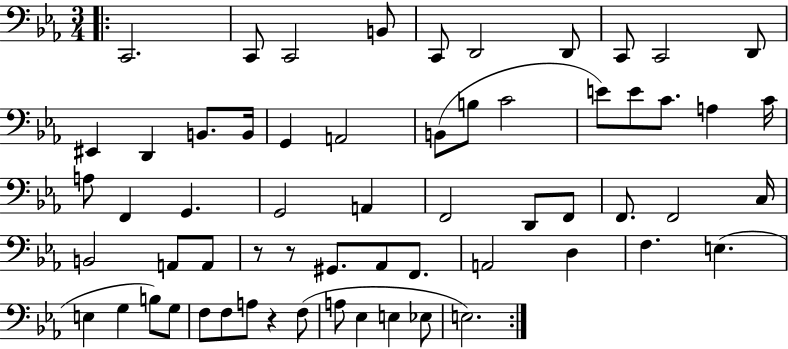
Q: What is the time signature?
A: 3/4